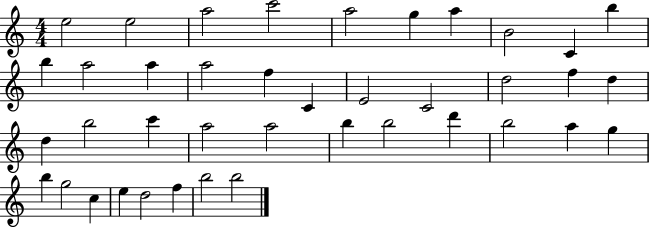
E5/h E5/h A5/h C6/h A5/h G5/q A5/q B4/h C4/q B5/q B5/q A5/h A5/q A5/h F5/q C4/q E4/h C4/h D5/h F5/q D5/q D5/q B5/h C6/q A5/h A5/h B5/q B5/h D6/q B5/h A5/q G5/q B5/q G5/h C5/q E5/q D5/h F5/q B5/h B5/h